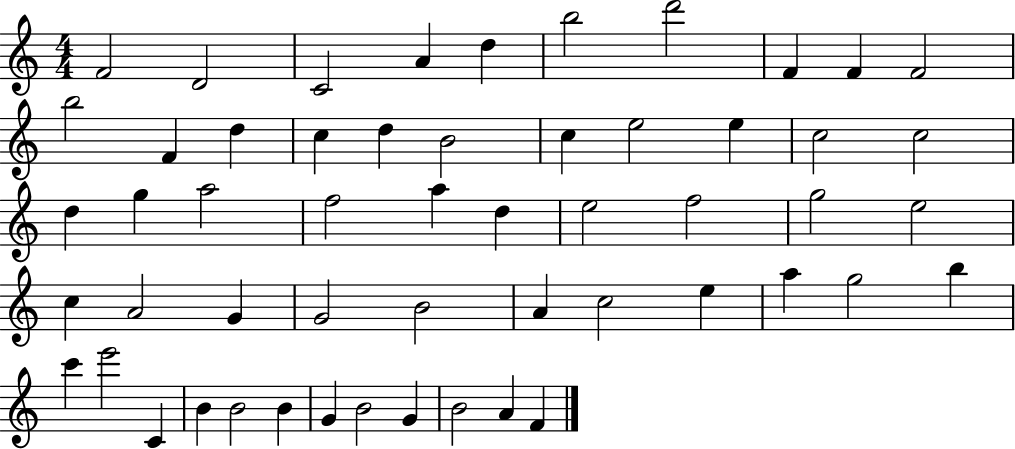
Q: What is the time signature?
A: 4/4